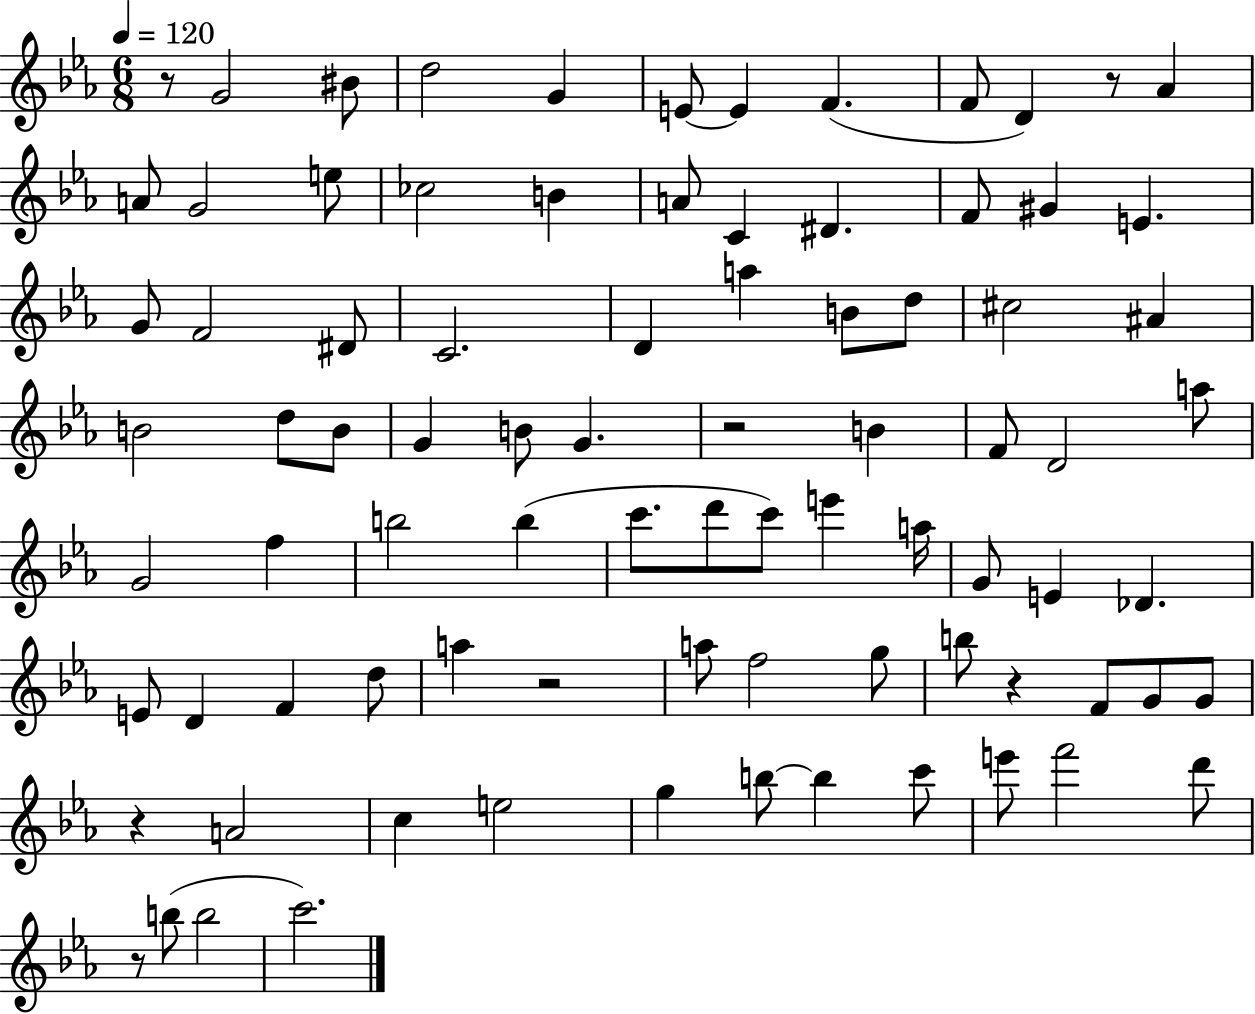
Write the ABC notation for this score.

X:1
T:
M:6/8
L:1/8
Q:1/4=120
K:Eb
z G4 ^B | d4 G2 | =E- =E2 (F3 | F D2) z A2 |
=A G4 =e | _c4 =B2 | =A C2 ^D3 | F ^G2 =E3 |
G F4 ^D | C6 | D2 =a2 =B d | ^c4 ^A2 |
=B4 d =B | G2 =B G3 | z4 =B2 | F D4 =a |
G4 f2 | =b4 (=b2 | c'3/2 d' c') =e'2 =a/2 | G =E2 _D3 |
=E D2 F2 d | =a2 z4 | =a f4 g | =b z2 F G G |
z2 =A4 | c2 =e4 | g2 =b- =b2 c' | =e' f'4 d' |
z (=b =b4 | c'6) |]